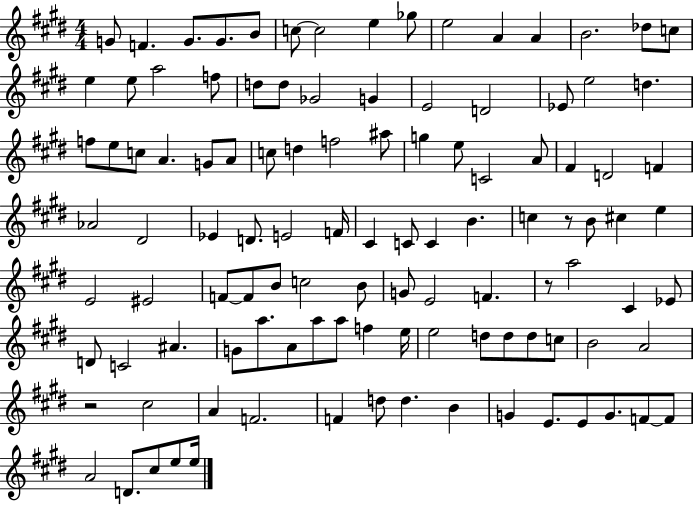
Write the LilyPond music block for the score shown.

{
  \clef treble
  \numericTimeSignature
  \time 4/4
  \key e \major
  g'8 f'4. g'8. g'8. b'8 | c''8~ c''2 e''4 ges''8 | e''2 a'4 a'4 | b'2. des''8 c''8 | \break e''4 e''8 a''2 f''8 | d''8 d''8 ges'2 g'4 | e'2 d'2 | ees'8 e''2 d''4. | \break f''8 e''8 c''8 a'4. g'8 a'8 | c''8 d''4 f''2 ais''8 | g''4 e''8 c'2 a'8 | fis'4 d'2 f'4 | \break aes'2 dis'2 | ees'4 d'8. e'2 f'16 | cis'4 c'8 c'4 b'4. | c''4 r8 b'8 cis''4 e''4 | \break e'2 eis'2 | f'8~ f'8 b'8 c''2 b'8 | g'8 e'2 f'4. | r8 a''2 cis'4 ees'8 | \break d'8 c'2 ais'4. | g'8 a''8. a'8 a''8 a''8 f''4 e''16 | e''2 d''8 d''8 d''8 c''8 | b'2 a'2 | \break r2 cis''2 | a'4 f'2. | f'4 d''8 d''4. b'4 | g'4 e'8. e'8 g'8. f'8~ f'8 | \break a'2 d'8. cis''8 e''8 e''16 | \bar "|."
}